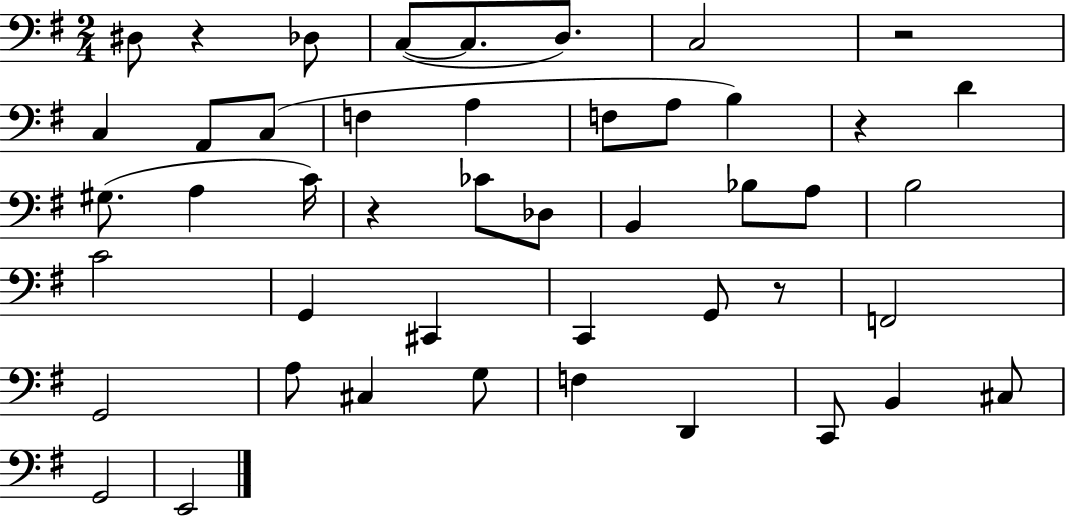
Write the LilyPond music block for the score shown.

{
  \clef bass
  \numericTimeSignature
  \time 2/4
  \key g \major
  dis8 r4 des8 | c8~( c8. d8.) | c2 | r2 | \break c4 a,8 c8( | f4 a4 | f8 a8 b4) | r4 d'4 | \break gis8.( a4 c'16) | r4 ces'8 des8 | b,4 bes8 a8 | b2 | \break c'2 | g,4 cis,4 | c,4 g,8 r8 | f,2 | \break g,2 | a8 cis4 g8 | f4 d,4 | c,8 b,4 cis8 | \break g,2 | e,2 | \bar "|."
}